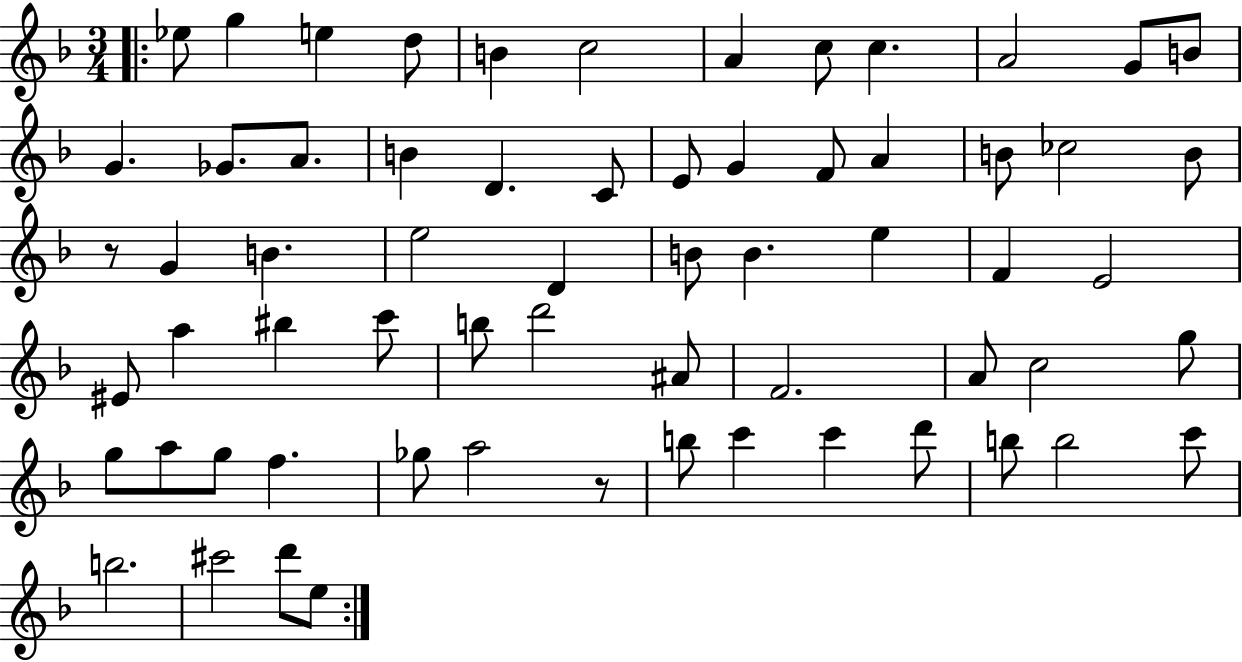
{
  \clef treble
  \numericTimeSignature
  \time 3/4
  \key f \major
  \repeat volta 2 { \bar ".|:" ees''8 g''4 e''4 d''8 | b'4 c''2 | a'4 c''8 c''4. | a'2 g'8 b'8 | \break g'4. ges'8. a'8. | b'4 d'4. c'8 | e'8 g'4 f'8 a'4 | b'8 ces''2 b'8 | \break r8 g'4 b'4. | e''2 d'4 | b'8 b'4. e''4 | f'4 e'2 | \break eis'8 a''4 bis''4 c'''8 | b''8 d'''2 ais'8 | f'2. | a'8 c''2 g''8 | \break g''8 a''8 g''8 f''4. | ges''8 a''2 r8 | b''8 c'''4 c'''4 d'''8 | b''8 b''2 c'''8 | \break b''2. | cis'''2 d'''8 e''8 | }
}